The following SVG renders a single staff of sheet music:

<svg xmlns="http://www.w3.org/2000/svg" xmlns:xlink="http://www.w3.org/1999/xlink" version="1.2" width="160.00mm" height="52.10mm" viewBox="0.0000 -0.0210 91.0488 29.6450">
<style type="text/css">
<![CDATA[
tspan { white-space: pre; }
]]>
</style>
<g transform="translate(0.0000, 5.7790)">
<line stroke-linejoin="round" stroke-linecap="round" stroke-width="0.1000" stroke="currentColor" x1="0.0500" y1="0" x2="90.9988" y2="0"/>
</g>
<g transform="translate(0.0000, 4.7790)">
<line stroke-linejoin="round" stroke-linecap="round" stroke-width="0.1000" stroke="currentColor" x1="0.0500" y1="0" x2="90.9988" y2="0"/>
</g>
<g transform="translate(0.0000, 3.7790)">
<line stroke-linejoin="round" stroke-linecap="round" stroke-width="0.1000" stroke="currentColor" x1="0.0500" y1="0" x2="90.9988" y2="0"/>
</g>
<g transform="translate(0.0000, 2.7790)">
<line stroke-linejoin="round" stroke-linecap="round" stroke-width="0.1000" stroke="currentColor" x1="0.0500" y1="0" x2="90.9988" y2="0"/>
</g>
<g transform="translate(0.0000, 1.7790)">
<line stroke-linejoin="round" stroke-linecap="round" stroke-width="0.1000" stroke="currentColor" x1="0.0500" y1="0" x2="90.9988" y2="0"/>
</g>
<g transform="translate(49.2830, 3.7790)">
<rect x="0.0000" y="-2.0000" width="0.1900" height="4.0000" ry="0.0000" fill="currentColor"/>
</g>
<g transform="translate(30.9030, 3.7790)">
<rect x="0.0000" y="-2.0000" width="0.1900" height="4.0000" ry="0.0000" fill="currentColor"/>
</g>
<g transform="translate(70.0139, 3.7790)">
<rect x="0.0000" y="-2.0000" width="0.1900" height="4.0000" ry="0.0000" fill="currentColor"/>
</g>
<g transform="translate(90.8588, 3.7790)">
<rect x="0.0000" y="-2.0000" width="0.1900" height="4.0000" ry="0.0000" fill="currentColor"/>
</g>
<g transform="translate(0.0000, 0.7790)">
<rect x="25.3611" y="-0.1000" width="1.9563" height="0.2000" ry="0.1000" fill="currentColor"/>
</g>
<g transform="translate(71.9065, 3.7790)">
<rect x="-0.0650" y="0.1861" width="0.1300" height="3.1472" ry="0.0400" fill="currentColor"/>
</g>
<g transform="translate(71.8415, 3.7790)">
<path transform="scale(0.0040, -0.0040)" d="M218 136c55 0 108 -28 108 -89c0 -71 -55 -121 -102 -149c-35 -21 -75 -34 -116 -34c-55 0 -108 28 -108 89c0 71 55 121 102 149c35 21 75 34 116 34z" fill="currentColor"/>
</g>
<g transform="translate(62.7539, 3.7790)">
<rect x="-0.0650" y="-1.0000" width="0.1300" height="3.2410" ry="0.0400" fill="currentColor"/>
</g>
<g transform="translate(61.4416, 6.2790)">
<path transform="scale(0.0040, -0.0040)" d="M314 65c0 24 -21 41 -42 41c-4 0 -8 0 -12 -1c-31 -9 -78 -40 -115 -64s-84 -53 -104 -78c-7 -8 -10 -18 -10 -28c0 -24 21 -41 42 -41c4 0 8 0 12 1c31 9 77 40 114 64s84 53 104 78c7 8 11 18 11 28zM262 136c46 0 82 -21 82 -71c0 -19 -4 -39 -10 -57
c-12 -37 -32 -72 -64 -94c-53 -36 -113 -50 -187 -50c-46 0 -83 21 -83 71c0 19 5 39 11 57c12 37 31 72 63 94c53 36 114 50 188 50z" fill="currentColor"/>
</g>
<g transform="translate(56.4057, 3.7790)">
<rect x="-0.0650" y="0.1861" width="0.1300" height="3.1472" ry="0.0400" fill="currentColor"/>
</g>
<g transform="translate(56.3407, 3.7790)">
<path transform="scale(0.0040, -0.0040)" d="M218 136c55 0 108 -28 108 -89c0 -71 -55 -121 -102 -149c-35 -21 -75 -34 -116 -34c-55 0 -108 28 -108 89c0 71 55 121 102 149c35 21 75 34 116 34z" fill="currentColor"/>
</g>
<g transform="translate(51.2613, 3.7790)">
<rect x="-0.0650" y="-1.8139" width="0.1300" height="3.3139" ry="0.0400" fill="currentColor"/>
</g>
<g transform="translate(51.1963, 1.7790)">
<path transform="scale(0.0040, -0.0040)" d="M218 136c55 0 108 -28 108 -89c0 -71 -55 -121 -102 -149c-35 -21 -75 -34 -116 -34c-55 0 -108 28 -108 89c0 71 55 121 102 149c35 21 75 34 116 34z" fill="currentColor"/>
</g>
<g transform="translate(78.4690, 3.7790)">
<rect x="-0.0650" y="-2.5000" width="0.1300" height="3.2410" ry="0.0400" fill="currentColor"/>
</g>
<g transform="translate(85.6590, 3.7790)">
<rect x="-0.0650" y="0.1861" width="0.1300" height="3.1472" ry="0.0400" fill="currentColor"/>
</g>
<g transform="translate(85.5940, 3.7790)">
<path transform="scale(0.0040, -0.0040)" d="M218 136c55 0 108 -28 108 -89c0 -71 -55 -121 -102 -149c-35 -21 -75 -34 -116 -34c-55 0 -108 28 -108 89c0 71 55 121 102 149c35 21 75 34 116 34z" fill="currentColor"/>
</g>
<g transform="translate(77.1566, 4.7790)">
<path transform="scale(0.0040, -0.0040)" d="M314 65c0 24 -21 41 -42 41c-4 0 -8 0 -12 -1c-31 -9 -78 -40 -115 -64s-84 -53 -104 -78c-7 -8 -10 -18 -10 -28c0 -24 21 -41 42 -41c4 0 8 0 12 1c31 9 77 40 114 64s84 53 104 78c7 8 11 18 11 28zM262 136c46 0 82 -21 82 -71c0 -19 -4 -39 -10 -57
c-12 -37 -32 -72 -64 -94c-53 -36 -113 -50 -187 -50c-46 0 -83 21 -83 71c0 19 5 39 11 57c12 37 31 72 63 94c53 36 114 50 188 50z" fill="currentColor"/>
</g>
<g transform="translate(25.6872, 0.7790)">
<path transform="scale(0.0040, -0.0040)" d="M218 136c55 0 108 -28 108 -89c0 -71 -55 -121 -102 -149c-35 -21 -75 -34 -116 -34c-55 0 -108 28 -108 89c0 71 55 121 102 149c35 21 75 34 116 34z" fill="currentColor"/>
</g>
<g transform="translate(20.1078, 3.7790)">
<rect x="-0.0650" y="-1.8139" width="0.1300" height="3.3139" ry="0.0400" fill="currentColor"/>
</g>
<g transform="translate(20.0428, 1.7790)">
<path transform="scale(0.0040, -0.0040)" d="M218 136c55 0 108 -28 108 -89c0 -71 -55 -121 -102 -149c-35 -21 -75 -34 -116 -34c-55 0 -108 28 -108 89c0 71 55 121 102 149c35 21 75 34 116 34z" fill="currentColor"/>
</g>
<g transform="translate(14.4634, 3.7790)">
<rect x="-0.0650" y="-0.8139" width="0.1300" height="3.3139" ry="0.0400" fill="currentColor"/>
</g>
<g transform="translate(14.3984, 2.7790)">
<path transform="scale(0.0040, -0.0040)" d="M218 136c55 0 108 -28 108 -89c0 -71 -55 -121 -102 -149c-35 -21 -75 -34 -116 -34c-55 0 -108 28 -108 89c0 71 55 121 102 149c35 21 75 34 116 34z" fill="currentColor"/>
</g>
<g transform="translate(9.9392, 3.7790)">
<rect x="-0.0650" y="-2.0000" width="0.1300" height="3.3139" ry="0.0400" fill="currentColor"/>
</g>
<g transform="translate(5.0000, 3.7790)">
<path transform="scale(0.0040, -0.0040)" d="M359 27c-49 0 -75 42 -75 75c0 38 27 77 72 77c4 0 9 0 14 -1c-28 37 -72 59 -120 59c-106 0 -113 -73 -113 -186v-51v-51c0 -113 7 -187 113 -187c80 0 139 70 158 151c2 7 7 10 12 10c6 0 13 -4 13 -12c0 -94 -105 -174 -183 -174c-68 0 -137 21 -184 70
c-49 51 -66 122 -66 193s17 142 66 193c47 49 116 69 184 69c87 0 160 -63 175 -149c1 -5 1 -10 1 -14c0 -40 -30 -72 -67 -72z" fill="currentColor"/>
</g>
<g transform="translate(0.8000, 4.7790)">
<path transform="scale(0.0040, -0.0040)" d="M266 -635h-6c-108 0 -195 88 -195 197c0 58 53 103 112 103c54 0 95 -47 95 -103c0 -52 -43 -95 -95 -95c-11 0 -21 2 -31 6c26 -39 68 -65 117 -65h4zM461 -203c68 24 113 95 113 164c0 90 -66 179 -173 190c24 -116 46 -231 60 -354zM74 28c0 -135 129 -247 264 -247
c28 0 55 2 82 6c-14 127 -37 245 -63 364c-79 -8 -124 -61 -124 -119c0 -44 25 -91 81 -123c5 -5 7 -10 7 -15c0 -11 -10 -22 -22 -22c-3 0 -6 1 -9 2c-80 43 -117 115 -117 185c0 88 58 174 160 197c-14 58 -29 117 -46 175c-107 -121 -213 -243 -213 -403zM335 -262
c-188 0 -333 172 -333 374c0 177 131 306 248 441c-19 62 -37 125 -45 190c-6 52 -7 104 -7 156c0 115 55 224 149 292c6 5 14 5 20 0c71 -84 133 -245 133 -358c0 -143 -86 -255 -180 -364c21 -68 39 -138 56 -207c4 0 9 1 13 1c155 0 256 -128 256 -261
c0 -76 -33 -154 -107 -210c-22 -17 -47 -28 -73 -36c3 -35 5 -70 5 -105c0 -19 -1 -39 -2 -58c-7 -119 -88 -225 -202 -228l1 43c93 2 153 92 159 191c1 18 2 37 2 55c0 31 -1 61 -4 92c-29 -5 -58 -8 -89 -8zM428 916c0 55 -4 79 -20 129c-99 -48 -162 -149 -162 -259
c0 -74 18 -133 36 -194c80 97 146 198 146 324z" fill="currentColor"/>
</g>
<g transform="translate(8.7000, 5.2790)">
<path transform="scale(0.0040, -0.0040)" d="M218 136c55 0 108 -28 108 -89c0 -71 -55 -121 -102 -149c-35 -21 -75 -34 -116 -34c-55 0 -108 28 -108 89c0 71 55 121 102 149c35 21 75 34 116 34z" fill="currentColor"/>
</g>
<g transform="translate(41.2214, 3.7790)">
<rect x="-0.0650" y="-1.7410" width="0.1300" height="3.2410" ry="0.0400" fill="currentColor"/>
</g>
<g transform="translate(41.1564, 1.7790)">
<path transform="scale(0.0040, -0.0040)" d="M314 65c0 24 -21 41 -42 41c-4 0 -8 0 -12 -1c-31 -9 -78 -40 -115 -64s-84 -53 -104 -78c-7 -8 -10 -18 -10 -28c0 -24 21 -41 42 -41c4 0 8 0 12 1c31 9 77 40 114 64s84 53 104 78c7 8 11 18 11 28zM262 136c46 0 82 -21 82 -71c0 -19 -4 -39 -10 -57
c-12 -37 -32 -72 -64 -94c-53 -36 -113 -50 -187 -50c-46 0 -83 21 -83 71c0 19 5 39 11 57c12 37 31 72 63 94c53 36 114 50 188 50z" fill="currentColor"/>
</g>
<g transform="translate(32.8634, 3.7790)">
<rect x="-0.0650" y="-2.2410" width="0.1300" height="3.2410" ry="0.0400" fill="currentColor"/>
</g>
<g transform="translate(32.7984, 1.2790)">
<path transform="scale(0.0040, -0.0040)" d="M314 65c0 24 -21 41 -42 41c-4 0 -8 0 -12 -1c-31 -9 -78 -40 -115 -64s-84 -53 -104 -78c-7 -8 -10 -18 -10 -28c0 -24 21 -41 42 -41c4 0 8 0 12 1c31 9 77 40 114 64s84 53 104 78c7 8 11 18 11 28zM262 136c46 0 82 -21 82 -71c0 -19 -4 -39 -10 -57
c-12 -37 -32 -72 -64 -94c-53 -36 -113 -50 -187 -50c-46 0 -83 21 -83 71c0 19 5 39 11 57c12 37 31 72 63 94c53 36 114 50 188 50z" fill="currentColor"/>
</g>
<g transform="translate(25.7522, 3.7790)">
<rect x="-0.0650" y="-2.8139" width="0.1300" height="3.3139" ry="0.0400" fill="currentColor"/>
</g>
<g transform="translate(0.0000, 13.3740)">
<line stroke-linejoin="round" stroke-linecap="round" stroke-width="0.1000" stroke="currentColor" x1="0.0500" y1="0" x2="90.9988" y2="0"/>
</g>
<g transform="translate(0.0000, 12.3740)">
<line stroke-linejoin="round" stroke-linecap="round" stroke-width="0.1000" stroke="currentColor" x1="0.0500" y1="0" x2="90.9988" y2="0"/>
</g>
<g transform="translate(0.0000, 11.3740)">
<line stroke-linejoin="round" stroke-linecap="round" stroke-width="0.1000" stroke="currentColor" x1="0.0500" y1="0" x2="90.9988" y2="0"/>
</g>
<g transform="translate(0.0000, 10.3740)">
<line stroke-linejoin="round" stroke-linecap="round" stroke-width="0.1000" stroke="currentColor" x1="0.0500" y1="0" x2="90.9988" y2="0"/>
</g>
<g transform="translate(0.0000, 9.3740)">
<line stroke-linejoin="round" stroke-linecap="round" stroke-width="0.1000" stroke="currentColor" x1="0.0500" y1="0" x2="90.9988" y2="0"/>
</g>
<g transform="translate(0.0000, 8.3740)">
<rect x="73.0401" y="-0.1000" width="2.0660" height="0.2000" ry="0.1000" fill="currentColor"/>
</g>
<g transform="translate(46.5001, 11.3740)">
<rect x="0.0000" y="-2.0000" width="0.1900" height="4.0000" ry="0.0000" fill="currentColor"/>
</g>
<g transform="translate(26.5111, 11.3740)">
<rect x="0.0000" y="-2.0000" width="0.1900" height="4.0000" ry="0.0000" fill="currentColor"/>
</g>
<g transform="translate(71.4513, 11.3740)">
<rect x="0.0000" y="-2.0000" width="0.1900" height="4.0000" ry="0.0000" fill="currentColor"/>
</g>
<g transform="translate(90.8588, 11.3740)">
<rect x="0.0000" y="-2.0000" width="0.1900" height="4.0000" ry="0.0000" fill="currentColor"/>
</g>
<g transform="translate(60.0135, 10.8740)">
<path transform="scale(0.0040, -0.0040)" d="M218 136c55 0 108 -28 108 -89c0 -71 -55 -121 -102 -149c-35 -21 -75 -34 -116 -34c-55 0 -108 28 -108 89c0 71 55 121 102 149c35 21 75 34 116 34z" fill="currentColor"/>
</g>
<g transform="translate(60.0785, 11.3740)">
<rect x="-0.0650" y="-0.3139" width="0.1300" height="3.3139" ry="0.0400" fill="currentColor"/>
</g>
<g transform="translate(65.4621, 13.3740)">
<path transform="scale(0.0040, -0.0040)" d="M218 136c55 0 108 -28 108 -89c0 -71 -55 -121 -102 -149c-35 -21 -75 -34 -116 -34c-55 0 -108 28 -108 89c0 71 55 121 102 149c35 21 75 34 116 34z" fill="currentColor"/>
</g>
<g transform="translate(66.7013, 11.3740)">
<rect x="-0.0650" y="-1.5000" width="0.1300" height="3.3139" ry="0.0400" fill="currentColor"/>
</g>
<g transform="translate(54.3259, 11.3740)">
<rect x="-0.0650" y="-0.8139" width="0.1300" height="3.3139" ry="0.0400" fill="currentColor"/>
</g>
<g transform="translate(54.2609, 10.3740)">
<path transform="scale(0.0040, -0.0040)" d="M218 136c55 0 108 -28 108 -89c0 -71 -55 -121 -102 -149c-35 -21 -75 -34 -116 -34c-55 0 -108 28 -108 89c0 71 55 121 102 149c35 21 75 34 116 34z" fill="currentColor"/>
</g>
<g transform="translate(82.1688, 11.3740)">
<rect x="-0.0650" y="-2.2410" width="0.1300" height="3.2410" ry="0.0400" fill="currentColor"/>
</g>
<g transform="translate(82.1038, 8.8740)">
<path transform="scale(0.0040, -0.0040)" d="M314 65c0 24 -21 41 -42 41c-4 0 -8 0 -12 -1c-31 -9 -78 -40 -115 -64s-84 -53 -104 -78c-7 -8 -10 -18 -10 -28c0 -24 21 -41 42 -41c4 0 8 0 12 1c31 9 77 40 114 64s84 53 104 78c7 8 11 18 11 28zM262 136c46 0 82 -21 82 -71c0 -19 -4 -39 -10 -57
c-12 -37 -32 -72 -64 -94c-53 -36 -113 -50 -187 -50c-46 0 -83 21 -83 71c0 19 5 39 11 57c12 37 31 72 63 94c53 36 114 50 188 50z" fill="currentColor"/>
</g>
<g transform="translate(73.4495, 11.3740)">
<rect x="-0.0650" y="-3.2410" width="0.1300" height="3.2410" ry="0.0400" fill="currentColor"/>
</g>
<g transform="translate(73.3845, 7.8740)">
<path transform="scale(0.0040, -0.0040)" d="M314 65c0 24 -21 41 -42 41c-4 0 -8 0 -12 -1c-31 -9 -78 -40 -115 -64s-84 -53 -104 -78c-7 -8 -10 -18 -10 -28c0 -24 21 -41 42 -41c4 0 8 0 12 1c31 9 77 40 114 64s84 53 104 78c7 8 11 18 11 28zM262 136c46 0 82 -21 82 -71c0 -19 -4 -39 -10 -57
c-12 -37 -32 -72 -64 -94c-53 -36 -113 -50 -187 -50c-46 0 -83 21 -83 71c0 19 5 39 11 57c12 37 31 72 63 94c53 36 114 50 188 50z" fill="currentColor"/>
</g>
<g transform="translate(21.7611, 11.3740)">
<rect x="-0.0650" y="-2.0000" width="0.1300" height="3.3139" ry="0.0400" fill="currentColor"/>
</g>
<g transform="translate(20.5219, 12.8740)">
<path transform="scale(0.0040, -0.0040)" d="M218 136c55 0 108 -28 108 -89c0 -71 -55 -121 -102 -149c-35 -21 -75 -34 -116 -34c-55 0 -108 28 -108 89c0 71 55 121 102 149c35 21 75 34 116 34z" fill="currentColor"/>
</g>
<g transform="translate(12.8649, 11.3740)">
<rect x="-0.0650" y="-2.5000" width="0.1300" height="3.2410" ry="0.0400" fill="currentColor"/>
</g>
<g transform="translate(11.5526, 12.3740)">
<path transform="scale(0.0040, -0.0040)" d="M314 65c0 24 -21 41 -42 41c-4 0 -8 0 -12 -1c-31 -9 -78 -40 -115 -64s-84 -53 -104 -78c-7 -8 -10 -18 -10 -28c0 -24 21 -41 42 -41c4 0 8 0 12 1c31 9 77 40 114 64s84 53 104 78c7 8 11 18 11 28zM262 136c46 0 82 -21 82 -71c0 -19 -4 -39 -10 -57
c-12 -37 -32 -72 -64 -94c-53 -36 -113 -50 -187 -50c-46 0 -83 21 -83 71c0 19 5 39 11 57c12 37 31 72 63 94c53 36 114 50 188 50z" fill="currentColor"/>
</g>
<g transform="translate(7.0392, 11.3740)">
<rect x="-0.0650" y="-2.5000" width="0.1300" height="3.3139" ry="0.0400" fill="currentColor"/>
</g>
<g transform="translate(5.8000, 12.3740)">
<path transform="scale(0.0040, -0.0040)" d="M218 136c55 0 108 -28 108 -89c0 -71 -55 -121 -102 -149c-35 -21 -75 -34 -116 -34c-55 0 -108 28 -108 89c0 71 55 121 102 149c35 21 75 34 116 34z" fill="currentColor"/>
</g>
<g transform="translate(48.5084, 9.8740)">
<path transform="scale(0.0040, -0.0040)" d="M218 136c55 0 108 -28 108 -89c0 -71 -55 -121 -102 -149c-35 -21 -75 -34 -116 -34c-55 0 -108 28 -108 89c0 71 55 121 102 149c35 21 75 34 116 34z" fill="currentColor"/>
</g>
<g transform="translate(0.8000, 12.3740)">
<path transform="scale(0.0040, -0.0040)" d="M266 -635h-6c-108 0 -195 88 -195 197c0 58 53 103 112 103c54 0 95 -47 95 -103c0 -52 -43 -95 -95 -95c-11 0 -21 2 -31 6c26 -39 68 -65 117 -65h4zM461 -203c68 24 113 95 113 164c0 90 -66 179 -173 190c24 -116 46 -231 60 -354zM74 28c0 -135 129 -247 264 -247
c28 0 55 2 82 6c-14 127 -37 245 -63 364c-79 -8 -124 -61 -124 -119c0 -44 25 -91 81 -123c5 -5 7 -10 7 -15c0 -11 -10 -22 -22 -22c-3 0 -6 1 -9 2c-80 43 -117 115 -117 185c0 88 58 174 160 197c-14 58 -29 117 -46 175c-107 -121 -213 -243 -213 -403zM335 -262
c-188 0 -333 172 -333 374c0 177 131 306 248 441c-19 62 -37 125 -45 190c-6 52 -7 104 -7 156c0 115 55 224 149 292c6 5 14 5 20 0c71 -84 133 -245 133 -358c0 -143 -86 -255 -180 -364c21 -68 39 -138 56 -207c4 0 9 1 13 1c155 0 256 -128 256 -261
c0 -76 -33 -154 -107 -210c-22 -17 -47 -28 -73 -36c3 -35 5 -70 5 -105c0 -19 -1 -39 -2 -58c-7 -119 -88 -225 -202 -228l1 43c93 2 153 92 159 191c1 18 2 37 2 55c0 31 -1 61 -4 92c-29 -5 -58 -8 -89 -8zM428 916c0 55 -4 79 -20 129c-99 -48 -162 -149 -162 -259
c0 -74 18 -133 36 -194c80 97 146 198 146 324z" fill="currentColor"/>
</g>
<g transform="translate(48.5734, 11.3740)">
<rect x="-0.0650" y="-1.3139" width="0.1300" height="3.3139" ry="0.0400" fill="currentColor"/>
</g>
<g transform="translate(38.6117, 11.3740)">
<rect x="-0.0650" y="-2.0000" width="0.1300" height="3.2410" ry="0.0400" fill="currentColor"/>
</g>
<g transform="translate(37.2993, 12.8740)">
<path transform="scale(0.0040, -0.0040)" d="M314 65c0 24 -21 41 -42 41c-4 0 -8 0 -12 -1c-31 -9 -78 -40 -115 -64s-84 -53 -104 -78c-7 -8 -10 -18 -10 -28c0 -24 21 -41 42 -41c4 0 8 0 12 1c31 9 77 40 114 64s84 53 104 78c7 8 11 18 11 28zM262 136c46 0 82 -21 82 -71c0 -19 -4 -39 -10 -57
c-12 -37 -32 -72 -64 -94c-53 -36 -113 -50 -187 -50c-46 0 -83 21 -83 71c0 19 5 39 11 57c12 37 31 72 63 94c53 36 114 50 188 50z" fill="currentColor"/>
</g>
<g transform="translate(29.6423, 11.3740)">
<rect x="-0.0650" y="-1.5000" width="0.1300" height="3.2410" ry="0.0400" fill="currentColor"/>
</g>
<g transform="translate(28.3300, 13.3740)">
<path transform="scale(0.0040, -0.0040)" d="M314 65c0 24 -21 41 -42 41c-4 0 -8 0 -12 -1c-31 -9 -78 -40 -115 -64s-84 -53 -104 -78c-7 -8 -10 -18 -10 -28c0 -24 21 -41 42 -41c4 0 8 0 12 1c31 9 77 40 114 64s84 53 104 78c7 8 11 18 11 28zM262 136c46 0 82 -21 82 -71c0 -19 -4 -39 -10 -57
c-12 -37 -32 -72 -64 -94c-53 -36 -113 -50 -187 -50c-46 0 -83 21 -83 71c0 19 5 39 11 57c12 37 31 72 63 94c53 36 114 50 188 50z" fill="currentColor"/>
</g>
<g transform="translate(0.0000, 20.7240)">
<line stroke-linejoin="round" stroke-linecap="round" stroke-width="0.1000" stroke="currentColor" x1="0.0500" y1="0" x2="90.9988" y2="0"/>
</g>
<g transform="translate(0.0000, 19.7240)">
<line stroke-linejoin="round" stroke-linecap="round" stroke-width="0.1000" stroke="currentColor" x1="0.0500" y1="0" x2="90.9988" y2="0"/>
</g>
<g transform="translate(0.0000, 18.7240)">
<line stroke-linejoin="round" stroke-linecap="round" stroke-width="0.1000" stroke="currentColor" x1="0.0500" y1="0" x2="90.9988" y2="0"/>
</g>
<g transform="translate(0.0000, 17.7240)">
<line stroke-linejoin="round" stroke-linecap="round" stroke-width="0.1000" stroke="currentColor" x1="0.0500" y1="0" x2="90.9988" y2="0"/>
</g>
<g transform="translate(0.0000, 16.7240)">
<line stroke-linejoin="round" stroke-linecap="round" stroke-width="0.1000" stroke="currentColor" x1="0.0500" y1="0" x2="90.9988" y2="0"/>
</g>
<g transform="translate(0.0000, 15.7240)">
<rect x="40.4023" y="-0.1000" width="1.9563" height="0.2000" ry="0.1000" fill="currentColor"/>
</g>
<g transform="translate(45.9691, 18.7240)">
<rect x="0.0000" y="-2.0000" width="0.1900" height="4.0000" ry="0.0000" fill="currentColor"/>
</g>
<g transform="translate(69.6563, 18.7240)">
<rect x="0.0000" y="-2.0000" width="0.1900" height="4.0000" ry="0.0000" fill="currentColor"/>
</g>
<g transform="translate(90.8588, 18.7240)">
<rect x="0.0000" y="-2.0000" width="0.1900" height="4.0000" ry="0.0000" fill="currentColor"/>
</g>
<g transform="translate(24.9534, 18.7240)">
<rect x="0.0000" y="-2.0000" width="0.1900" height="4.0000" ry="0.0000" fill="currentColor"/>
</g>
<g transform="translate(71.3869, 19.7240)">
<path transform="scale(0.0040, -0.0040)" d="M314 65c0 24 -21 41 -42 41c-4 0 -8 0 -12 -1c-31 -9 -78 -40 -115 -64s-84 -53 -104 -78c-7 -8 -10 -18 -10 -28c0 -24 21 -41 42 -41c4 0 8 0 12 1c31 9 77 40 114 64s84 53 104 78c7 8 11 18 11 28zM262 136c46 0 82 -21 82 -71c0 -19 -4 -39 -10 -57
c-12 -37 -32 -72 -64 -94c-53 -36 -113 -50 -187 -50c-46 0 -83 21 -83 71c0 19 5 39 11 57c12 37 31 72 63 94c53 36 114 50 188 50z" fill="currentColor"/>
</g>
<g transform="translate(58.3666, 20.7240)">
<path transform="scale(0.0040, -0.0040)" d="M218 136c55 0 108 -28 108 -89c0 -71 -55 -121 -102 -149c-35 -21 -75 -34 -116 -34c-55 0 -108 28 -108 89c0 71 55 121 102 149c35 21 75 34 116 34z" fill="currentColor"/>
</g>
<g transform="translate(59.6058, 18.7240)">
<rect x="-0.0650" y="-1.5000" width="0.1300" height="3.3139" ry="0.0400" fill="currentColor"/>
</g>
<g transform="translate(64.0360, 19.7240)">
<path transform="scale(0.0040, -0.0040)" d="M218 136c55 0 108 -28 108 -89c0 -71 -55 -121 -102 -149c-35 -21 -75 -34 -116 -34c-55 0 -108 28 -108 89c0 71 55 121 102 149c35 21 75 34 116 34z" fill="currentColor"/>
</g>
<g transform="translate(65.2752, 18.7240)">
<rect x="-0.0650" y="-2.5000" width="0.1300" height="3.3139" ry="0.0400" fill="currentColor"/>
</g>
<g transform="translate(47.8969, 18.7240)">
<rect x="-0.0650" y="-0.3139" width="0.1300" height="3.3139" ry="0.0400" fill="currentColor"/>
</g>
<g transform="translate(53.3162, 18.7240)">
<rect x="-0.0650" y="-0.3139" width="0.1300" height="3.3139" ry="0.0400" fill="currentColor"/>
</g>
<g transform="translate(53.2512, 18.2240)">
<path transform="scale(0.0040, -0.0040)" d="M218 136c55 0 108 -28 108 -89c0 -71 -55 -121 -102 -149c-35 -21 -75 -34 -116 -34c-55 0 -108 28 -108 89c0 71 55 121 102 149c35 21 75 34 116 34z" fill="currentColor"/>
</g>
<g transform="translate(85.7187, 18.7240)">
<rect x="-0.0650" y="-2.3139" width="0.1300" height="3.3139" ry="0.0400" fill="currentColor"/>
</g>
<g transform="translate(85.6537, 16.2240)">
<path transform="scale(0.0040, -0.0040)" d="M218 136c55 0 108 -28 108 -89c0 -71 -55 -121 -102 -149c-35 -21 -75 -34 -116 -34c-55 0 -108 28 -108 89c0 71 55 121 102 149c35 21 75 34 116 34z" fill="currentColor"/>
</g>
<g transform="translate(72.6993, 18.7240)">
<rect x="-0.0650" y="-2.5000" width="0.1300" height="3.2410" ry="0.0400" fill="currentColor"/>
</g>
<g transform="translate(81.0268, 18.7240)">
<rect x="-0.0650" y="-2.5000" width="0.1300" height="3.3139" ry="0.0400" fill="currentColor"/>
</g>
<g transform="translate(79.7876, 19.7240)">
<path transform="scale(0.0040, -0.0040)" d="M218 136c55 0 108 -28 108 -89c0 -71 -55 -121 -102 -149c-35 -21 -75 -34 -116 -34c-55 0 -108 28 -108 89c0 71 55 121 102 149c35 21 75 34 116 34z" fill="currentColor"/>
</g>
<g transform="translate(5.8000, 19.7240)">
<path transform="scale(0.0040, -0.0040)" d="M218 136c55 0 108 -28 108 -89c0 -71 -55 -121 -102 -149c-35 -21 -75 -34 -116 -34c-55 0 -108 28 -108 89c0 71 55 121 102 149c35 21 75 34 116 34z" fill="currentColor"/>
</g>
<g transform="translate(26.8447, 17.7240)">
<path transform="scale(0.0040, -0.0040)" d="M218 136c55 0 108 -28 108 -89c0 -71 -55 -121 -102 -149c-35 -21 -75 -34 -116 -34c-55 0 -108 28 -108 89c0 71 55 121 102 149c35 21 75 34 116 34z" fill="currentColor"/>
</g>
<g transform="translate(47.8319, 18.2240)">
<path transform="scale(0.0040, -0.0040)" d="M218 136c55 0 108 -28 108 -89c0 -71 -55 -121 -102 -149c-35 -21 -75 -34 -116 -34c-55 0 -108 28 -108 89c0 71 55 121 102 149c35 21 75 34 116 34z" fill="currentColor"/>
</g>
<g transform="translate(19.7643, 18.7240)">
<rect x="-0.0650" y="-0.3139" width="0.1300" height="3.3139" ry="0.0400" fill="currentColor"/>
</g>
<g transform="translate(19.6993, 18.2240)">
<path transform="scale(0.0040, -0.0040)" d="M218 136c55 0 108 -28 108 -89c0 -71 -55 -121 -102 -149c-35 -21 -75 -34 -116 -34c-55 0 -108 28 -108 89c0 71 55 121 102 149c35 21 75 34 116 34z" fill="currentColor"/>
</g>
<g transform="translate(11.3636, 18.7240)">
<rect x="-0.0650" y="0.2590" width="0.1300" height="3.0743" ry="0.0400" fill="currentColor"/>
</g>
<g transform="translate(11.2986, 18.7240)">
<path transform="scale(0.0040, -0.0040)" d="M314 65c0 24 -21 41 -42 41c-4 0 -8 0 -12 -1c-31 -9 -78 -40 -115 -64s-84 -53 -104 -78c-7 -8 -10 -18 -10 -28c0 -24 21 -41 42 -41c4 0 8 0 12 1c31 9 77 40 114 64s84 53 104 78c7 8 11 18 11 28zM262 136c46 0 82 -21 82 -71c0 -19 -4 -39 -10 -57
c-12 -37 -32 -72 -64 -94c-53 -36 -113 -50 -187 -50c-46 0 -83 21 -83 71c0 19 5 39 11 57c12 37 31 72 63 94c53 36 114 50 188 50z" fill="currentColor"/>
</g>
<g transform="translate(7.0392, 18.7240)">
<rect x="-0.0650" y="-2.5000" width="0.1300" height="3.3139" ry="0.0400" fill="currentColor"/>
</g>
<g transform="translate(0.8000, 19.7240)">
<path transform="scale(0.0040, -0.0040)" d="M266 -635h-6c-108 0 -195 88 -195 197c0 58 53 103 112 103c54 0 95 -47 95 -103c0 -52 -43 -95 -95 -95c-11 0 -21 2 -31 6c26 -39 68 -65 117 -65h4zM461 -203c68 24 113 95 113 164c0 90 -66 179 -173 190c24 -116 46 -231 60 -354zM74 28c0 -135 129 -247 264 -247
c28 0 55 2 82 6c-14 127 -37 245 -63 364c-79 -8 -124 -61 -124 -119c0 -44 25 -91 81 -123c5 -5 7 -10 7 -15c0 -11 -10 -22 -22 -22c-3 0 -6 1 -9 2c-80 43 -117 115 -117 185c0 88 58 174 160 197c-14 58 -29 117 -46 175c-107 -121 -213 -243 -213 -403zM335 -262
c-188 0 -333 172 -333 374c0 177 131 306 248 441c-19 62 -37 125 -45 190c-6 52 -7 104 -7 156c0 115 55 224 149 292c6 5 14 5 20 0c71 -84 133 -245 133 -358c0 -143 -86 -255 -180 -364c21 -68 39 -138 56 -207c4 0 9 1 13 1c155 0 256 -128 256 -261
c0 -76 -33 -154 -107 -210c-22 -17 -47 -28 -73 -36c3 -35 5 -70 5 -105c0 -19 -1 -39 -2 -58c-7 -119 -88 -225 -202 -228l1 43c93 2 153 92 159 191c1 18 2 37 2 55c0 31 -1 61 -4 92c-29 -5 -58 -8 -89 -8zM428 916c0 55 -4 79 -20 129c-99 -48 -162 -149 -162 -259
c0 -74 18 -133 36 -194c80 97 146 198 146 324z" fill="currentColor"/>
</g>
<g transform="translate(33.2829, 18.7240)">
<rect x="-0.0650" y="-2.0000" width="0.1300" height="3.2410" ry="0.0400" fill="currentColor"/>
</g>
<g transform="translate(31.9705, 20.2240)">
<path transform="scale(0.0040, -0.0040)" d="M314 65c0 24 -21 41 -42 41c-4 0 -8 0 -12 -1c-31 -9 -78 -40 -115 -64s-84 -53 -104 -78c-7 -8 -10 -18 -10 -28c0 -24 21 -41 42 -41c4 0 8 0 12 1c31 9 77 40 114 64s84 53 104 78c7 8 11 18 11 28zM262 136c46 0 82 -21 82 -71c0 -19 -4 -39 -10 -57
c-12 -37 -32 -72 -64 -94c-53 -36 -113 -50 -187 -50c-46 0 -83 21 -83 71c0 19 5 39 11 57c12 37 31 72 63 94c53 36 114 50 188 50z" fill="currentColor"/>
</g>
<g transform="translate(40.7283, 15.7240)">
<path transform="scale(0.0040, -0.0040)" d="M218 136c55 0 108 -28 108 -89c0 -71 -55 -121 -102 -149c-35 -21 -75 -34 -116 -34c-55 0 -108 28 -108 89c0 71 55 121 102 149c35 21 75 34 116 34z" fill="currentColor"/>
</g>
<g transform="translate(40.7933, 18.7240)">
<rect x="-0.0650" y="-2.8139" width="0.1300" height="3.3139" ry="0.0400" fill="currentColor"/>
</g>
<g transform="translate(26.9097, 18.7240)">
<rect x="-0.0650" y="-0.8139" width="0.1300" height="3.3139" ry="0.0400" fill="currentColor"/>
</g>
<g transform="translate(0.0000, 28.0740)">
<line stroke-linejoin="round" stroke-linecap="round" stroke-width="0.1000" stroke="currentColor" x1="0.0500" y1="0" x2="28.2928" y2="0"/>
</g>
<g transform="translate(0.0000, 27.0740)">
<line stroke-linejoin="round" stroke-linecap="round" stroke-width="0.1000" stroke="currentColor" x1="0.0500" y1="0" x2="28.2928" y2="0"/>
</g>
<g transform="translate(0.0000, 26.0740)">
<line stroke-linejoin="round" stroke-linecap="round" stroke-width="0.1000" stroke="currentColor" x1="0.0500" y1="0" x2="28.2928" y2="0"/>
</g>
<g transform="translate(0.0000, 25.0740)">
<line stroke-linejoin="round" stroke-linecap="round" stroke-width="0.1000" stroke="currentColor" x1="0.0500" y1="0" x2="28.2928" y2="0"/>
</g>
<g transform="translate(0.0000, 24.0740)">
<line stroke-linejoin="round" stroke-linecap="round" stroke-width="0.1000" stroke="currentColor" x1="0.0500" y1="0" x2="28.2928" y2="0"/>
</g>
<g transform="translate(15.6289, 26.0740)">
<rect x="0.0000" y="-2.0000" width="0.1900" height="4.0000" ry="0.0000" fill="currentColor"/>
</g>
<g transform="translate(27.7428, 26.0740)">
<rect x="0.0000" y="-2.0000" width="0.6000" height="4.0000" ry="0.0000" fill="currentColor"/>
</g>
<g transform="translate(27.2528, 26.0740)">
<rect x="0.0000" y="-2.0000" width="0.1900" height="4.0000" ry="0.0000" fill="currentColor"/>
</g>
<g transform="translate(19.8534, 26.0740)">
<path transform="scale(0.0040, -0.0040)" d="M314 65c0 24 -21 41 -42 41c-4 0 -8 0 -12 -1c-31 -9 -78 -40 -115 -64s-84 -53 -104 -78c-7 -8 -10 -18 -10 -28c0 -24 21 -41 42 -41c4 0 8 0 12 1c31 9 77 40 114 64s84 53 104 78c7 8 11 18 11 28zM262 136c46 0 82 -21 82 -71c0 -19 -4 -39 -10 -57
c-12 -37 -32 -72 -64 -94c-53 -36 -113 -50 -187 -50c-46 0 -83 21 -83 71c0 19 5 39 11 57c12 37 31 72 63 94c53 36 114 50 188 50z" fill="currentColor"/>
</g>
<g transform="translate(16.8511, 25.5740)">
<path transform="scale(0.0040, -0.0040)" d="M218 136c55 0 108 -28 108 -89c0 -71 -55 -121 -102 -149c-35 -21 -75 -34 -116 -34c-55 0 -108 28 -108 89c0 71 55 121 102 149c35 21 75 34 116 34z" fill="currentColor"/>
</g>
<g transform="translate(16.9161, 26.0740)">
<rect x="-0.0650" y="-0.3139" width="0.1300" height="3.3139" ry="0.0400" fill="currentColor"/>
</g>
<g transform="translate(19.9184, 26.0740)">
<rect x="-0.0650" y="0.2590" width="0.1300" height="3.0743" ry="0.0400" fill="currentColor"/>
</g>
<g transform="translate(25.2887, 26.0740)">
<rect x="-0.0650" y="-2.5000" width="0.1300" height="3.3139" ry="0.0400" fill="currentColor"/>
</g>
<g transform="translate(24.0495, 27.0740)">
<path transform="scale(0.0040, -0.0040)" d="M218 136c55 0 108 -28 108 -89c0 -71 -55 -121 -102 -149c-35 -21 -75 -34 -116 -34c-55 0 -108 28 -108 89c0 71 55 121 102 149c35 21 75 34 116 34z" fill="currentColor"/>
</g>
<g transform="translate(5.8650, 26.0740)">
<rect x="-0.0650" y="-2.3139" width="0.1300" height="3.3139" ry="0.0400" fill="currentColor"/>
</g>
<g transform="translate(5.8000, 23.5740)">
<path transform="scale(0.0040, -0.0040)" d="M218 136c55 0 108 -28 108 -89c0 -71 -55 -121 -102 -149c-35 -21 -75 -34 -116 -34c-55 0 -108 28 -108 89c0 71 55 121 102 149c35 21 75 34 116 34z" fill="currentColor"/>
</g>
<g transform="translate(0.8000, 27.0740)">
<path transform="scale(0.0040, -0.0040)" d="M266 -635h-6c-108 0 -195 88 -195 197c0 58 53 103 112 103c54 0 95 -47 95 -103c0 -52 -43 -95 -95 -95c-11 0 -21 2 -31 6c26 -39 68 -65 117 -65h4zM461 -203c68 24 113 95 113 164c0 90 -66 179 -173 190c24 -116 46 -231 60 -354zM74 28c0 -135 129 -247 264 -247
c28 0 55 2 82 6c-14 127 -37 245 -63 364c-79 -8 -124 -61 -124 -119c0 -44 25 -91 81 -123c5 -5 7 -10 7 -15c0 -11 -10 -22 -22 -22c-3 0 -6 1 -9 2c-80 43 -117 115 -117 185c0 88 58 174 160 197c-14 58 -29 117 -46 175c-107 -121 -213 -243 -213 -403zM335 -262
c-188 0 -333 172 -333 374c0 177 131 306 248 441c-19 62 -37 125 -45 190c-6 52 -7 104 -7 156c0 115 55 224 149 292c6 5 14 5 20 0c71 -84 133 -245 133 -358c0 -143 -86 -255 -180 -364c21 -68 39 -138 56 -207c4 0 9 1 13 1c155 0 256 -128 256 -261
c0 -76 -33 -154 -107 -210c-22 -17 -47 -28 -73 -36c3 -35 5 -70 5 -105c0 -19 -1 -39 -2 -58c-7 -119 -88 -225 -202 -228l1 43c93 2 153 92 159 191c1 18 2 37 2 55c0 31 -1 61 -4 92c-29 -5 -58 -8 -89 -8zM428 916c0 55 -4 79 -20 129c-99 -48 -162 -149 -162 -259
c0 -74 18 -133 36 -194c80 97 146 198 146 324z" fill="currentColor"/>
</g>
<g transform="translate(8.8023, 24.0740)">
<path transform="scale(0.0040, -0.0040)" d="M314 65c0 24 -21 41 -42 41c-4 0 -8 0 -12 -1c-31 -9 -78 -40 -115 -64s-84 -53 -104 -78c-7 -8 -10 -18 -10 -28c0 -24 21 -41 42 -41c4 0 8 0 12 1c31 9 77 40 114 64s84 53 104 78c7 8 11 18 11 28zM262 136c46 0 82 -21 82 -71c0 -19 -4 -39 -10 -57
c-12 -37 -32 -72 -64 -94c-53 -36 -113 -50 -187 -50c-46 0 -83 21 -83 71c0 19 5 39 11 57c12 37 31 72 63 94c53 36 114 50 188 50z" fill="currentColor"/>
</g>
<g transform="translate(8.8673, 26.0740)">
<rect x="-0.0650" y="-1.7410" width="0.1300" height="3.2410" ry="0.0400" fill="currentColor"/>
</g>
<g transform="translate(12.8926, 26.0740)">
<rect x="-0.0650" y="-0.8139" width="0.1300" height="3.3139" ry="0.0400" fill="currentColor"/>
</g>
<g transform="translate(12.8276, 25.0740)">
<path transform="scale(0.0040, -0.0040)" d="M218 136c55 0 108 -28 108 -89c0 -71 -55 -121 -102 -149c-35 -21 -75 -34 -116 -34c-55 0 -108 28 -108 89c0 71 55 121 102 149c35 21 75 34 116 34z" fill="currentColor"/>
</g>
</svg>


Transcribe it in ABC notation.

X:1
T:
M:C
L:1/8
K:C
F2 d2 f2 a2 | g4 f4 | f2 B2 D4 | B2 G4 B2 |
G2 G4 F2 | E4 F4 | e2 d2 c2 E2 | b4 g4 |
G2 B4 c2 | d2 F4 a2 | c2 c2 E2 G2 | G4 G2 g2 |
g2 f4 d2 | c2 B4 G2 |]